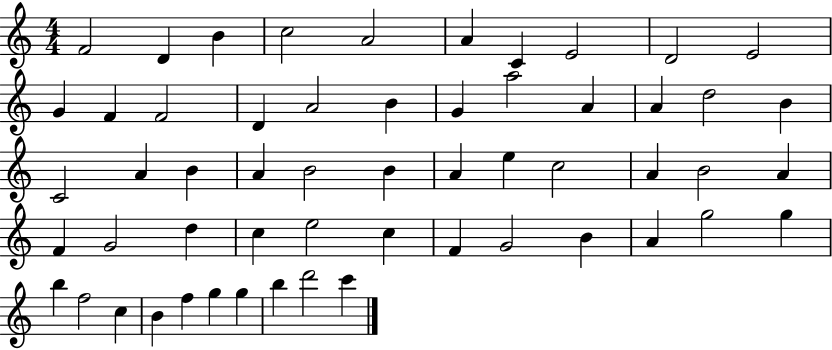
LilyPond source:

{
  \clef treble
  \numericTimeSignature
  \time 4/4
  \key c \major
  f'2 d'4 b'4 | c''2 a'2 | a'4 c'4 e'2 | d'2 e'2 | \break g'4 f'4 f'2 | d'4 a'2 b'4 | g'4 a''2 a'4 | a'4 d''2 b'4 | \break c'2 a'4 b'4 | a'4 b'2 b'4 | a'4 e''4 c''2 | a'4 b'2 a'4 | \break f'4 g'2 d''4 | c''4 e''2 c''4 | f'4 g'2 b'4 | a'4 g''2 g''4 | \break b''4 f''2 c''4 | b'4 f''4 g''4 g''4 | b''4 d'''2 c'''4 | \bar "|."
}